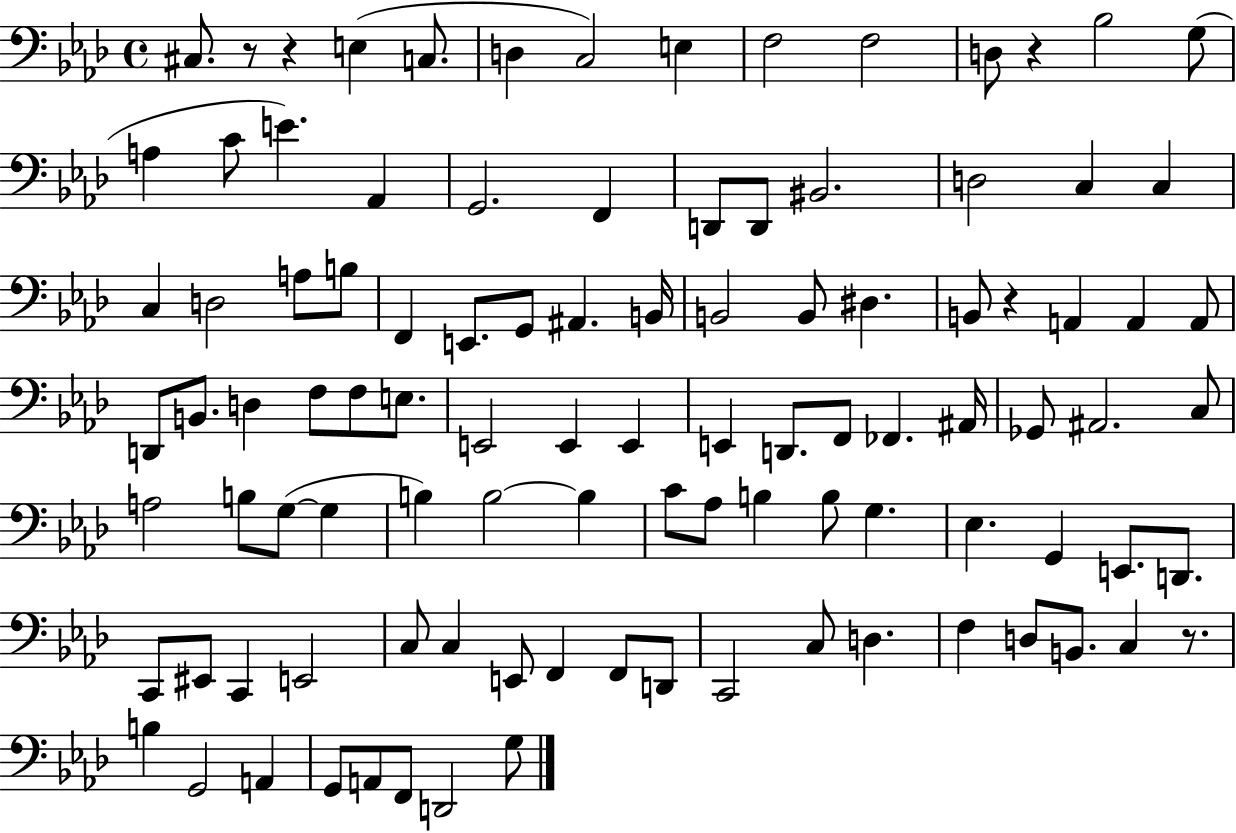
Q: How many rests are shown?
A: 5